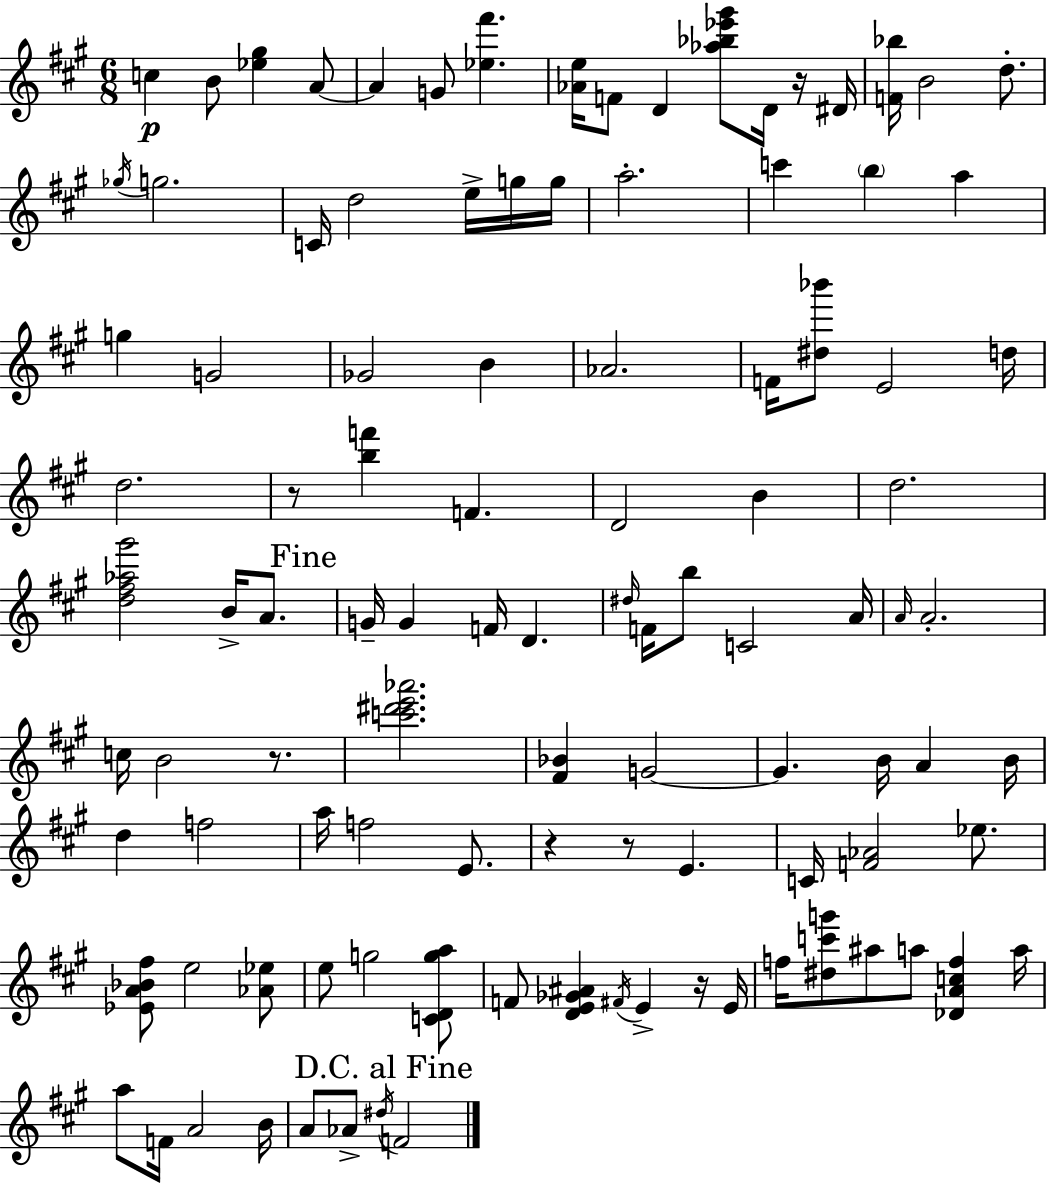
C5/q B4/e [Eb5,G#5]/q A4/e A4/q G4/e [Eb5,F#6]/q. [Ab4,E5]/s F4/e D4/q [Ab5,Bb5,Eb6,G#6]/e D4/s R/s D#4/s [F4,Bb5]/s B4/h D5/e. {Gb5/s} G5/h. C4/s D5/h E5/s G5/s G5/s A5/h. C6/q B5/q A5/q G5/q G4/h Gb4/h B4/q Ab4/h. F4/s [D#5,Bb6]/e E4/h D5/s D5/h. R/e [B5,F6]/q F4/q. D4/h B4/q D5/h. [D5,F#5,Ab5,G#6]/h B4/s A4/e. G4/s G4/q F4/s D4/q. {D#5/s} F4/s B5/e C4/h A4/s {A4/s} A4/h. C5/s B4/h R/e. [C6,D#6,E6,Ab6]/h. [F#4,Bb4]/q G4/h G4/q. B4/s A4/q B4/s D5/q F5/h A5/s F5/h E4/e. R/q R/e E4/q. C4/s [F4,Ab4]/h Eb5/e. [Eb4,A4,Bb4,F#5]/e E5/h [Ab4,Eb5]/e E5/e G5/h [C4,D4,G5,A5]/e F4/e [D4,E4,Gb4,A#4]/q {F#4/s} E4/q R/s E4/s F5/s [D#5,C6,G6]/e A#5/e A5/e [Db4,A4,C5,F5]/q A5/s A5/e F4/s A4/h B4/s A4/e Ab4/e {D#5/s} F4/h